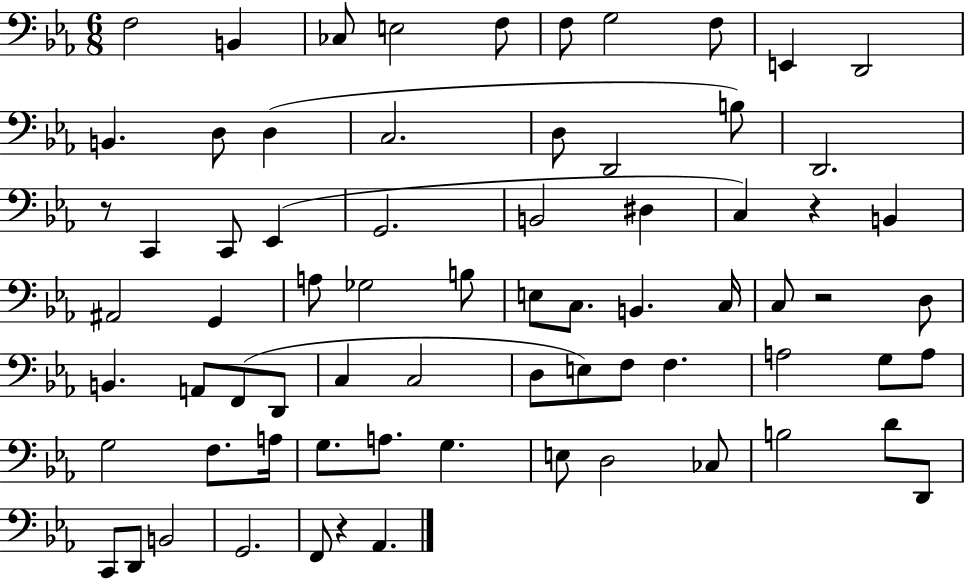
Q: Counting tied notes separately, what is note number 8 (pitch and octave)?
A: F3